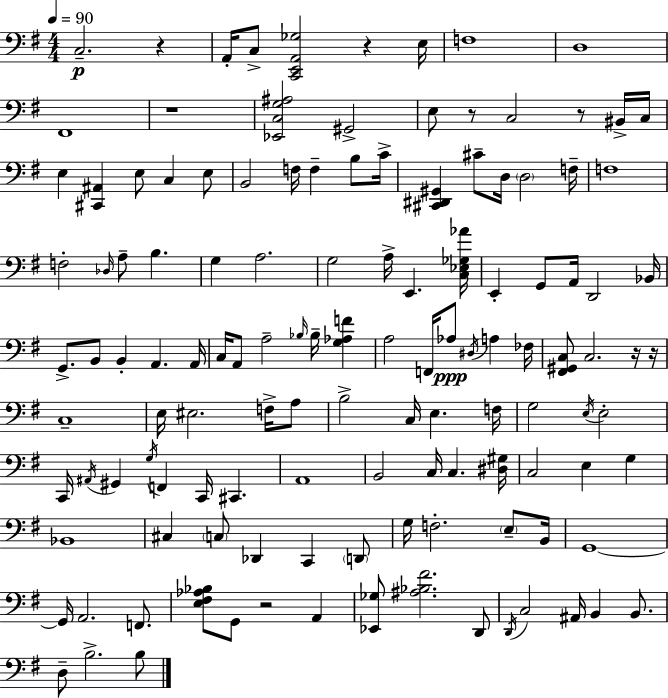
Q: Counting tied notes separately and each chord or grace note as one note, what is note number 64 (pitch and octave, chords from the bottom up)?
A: C3